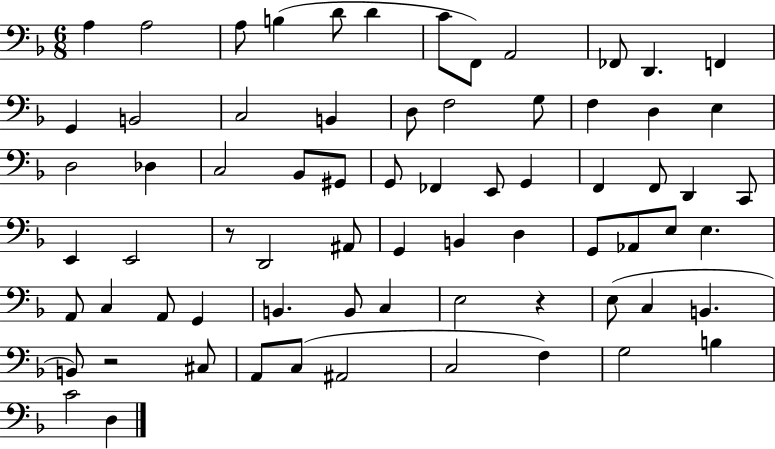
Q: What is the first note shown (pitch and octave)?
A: A3